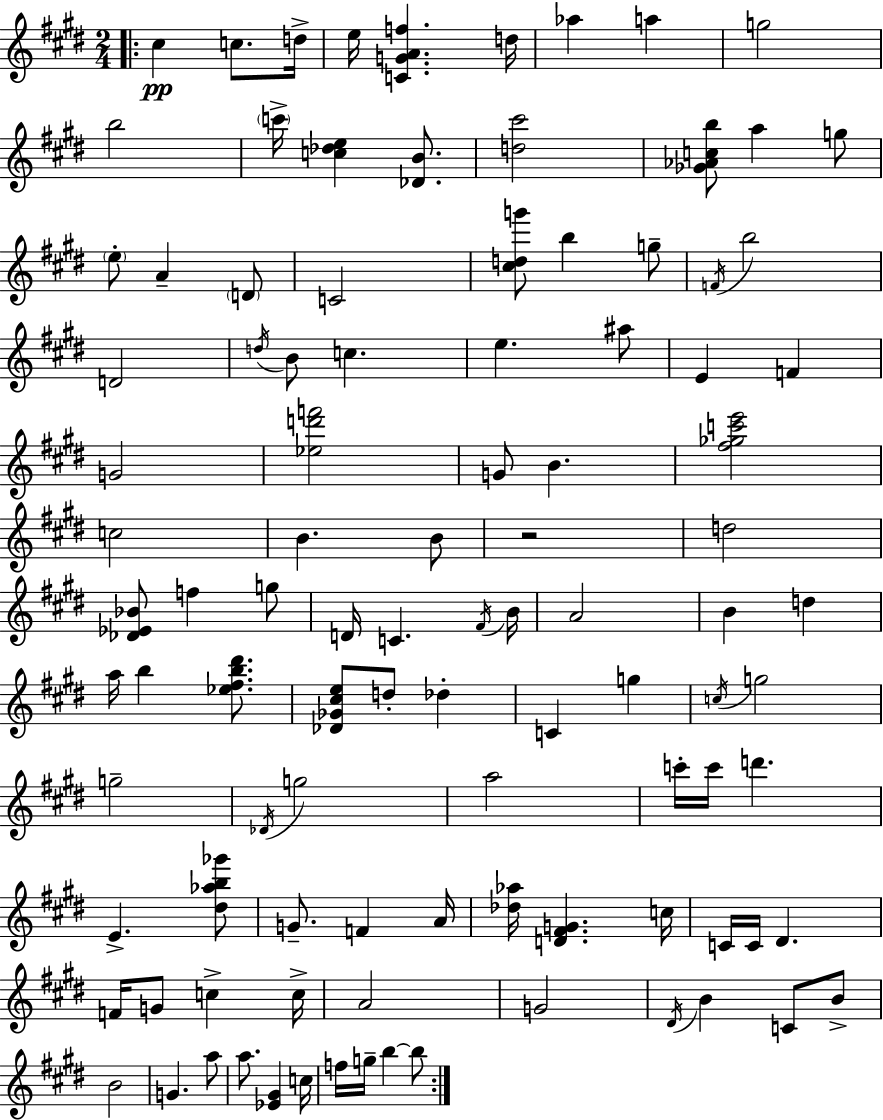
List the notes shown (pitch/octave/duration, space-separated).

C#5/q C5/e. D5/s E5/s [C4,G4,A4,F5]/q. D5/s Ab5/q A5/q G5/h B5/h C6/s [C5,Db5,E5]/q [Db4,B4]/e. [D5,C#6]/h [Gb4,Ab4,C5,B5]/e A5/q G5/e E5/e A4/q D4/e C4/h [C#5,D5,G6]/e B5/q G5/e {F4/s} B5/h D4/h {D5/s} B4/e C5/q. E5/q. A#5/e E4/q F4/q G4/h [Eb5,D6,F6]/h G4/e B4/q. [F#5,Gb5,C6,E6]/h C5/h B4/q. B4/e R/h D5/h [Db4,Eb4,Bb4]/e F5/q G5/e D4/s C4/q. {F#4/s} B4/s A4/h B4/q D5/q A5/s B5/q [Eb5,F#5,B5,D#6]/e. [Db4,Gb4,C#5,E5]/e D5/e Db5/q C4/q G5/q {C5/s} G5/h G5/h {Db4/s} G5/h A5/h C6/s C6/s D6/q. E4/q. [D#5,Ab5,B5,Gb6]/e G4/e. F4/q A4/s [Db5,Ab5]/s [D4,F#4,G4]/q. C5/s C4/s C4/s D#4/q. F4/s G4/e C5/q C5/s A4/h G4/h {D#4/s} B4/q C4/e B4/e B4/h G4/q. A5/e A5/e. [Eb4,G#4]/q C5/s F5/s G5/s B5/q B5/e